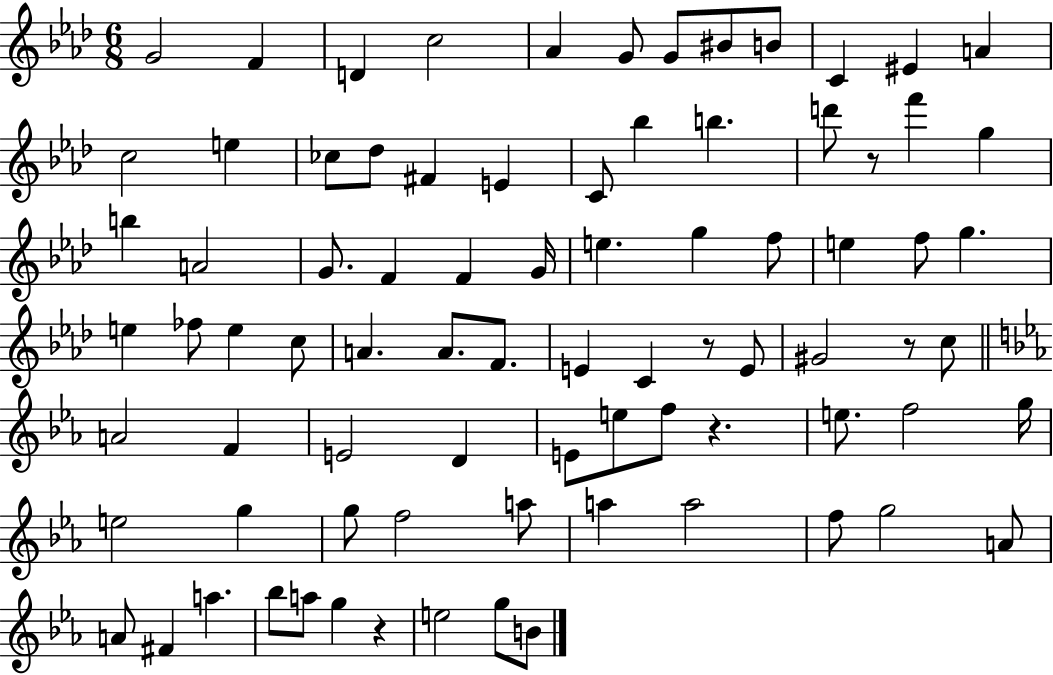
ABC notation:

X:1
T:
M:6/8
L:1/8
K:Ab
G4 F2 | =D2 c4 | A2 G G ^B =B | C2 ^E2 =A2 |
c4 =e2 | _c d ^F2 =E2 | C b2 =b3 | =d' z f'2 g2 |
=b2 =A4 | G3/2 F2 F2 G/2 | =e3 g2 f | =e2 f g3 |
=e2 _f =e2 c | =A3 =A3/2 F3/2 | =E2 C2 z =E | ^G4 z c ||
K:Cm
=A4 F2 | =E4 D2 | =E =e f z3 | =e3/2 f4 g/2 |
=e4 g2 | g f4 =a | =a2 =a4 | f g4 =A |
=A ^F2 =a3 | b =a g2 z2 | =e4 g =B |]